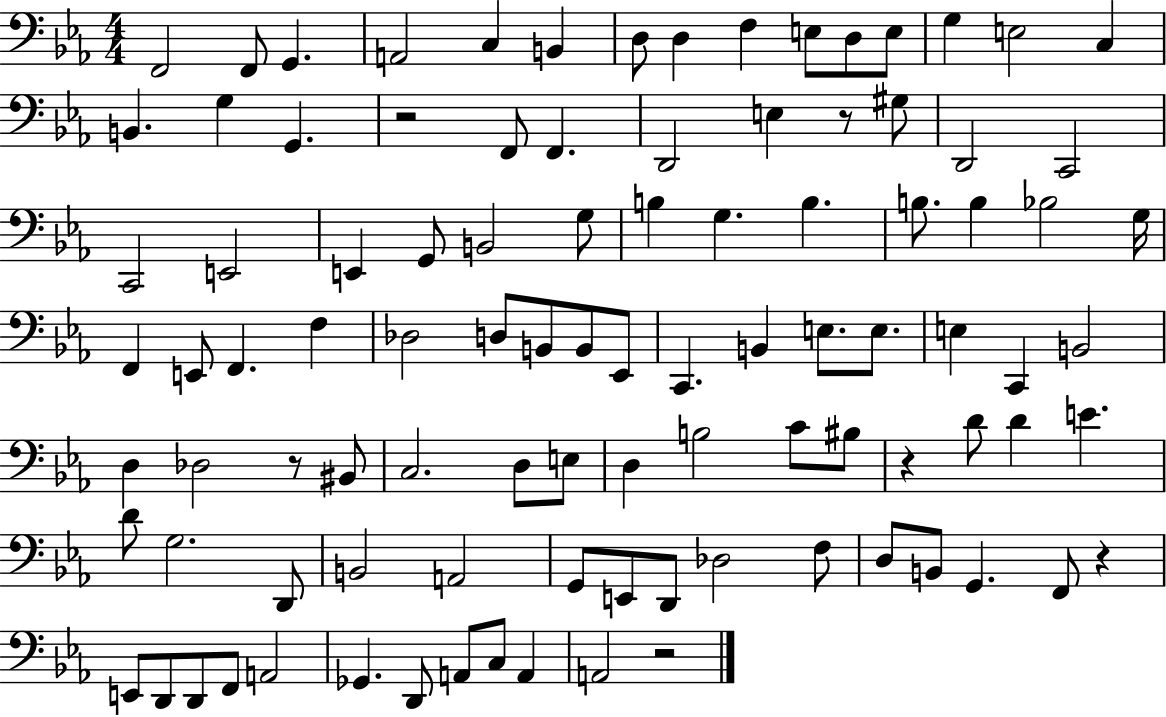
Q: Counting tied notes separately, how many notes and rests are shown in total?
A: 98